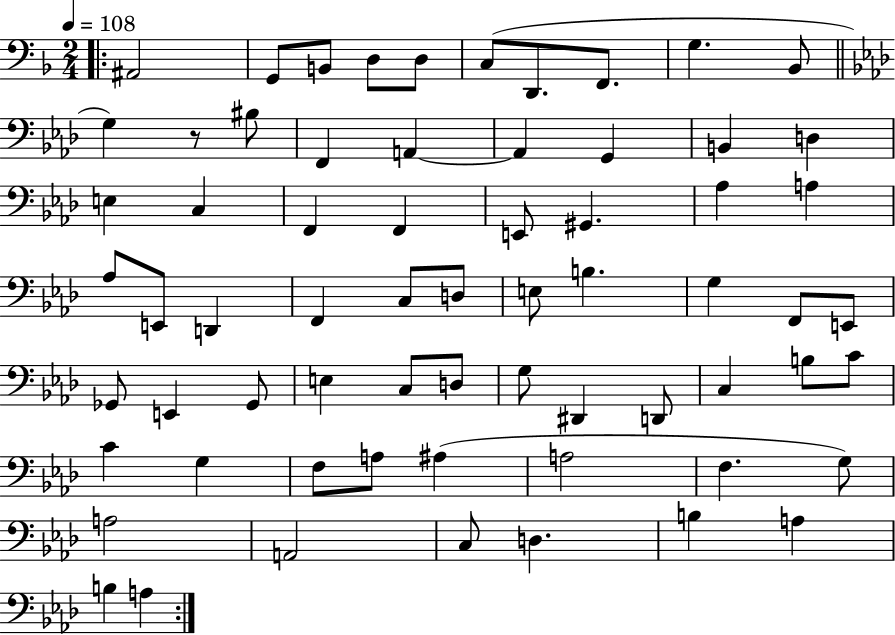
{
  \clef bass
  \numericTimeSignature
  \time 2/4
  \key f \major
  \tempo 4 = 108
  \repeat volta 2 { \bar ".|:" ais,2 | g,8 b,8 d8 d8 | c8( d,8. f,8. | g4. bes,8 | \break \bar "||" \break \key f \minor g4) r8 bis8 | f,4 a,4~ | a,4 g,4 | b,4 d4 | \break e4 c4 | f,4 f,4 | e,8 gis,4. | aes4 a4 | \break aes8 e,8 d,4 | f,4 c8 d8 | e8 b4. | g4 f,8 e,8 | \break ges,8 e,4 ges,8 | e4 c8 d8 | g8 dis,4 d,8 | c4 b8 c'8 | \break c'4 g4 | f8 a8 ais4( | a2 | f4. g8) | \break a2 | a,2 | c8 d4. | b4 a4 | \break b4 a4 | }
}